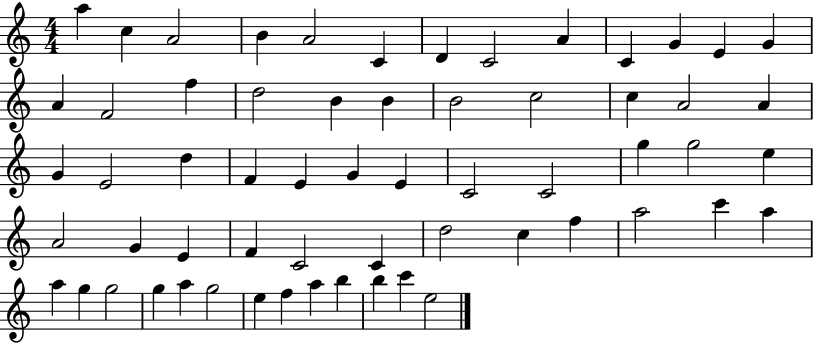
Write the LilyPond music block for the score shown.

{
  \clef treble
  \numericTimeSignature
  \time 4/4
  \key c \major
  a''4 c''4 a'2 | b'4 a'2 c'4 | d'4 c'2 a'4 | c'4 g'4 e'4 g'4 | \break a'4 f'2 f''4 | d''2 b'4 b'4 | b'2 c''2 | c''4 a'2 a'4 | \break g'4 e'2 d''4 | f'4 e'4 g'4 e'4 | c'2 c'2 | g''4 g''2 e''4 | \break a'2 g'4 e'4 | f'4 c'2 c'4 | d''2 c''4 f''4 | a''2 c'''4 a''4 | \break a''4 g''4 g''2 | g''4 a''4 g''2 | e''4 f''4 a''4 b''4 | b''4 c'''4 e''2 | \break \bar "|."
}